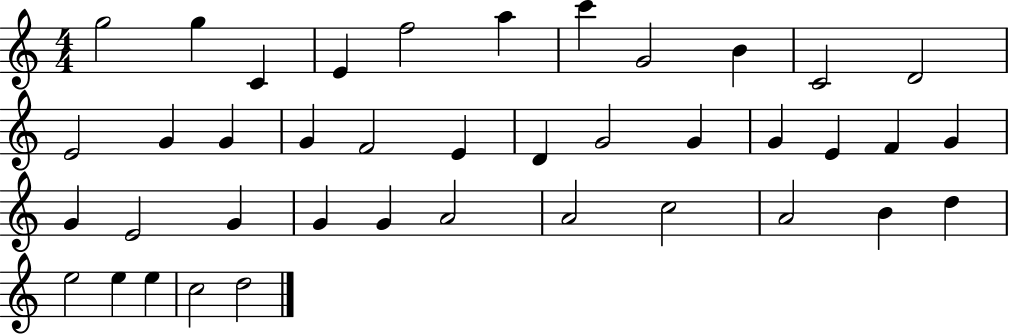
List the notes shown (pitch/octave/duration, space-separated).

G5/h G5/q C4/q E4/q F5/h A5/q C6/q G4/h B4/q C4/h D4/h E4/h G4/q G4/q G4/q F4/h E4/q D4/q G4/h G4/q G4/q E4/q F4/q G4/q G4/q E4/h G4/q G4/q G4/q A4/h A4/h C5/h A4/h B4/q D5/q E5/h E5/q E5/q C5/h D5/h